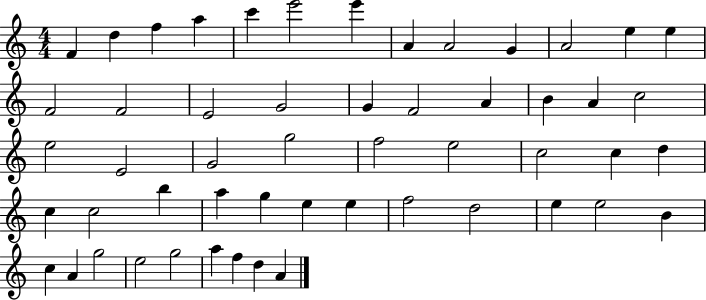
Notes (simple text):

F4/q D5/q F5/q A5/q C6/q E6/h E6/q A4/q A4/h G4/q A4/h E5/q E5/q F4/h F4/h E4/h G4/h G4/q F4/h A4/q B4/q A4/q C5/h E5/h E4/h G4/h G5/h F5/h E5/h C5/h C5/q D5/q C5/q C5/h B5/q A5/q G5/q E5/q E5/q F5/h D5/h E5/q E5/h B4/q C5/q A4/q G5/h E5/h G5/h A5/q F5/q D5/q A4/q